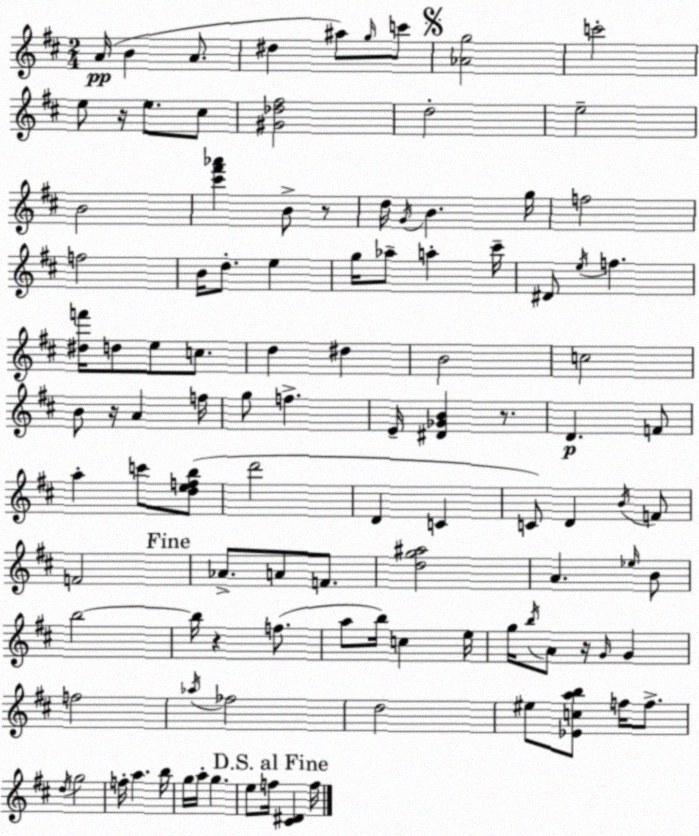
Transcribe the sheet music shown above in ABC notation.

X:1
T:
M:2/4
L:1/8
K:D
(!pp!A/2 B2 A3/2 | ^d2 ^a) {g/2} =c' !segno!| [_Ag]4 | .=c'4 |
e z/2 e3/2 c | [^G_df]4 | .d4 | !tenuto!e4 |
B4 | [c'f'_a']2 !accent!B z | d/2 {/G/2} B3 g/2 | =f4 |
=f4 | B/2 .d3/2 e2 | g/2 !tenuto!_a .=a2 !tenuto!c'/2 | ^D {/e/2} =f3 |
[^d=f']/2 =d e =c3/2 | d2 ^d2 | B4 | =c4 |
B z/2 A2 =f/2 | g !accent!=f3 | !tenuto!E/2 [^D_GB]2 z3/2 | !p!D3 =F |
.a2 =c' ([de=fb] | d'4 | D2 =C2 | =C) D2 {/B/2} =F |
=F4 "^Fine"| !accent!_A3/2 =A =F3/2 | [dg^a]4 | A3 {_e/2} B |
b4- | b/2 z2 (=f3/2 | a b/2) =c2 e/2 | g/2 {/b/2} A z/2 {G/2} G2 |
=f4 | {/_a/2} _f4 | d4 | ^e [_E=cab] =f/2 !accent!=f3/2 |
{/d/2} g4 | .=f/2 a3 b/2 | g/2 .a/2 g3 | e =f/2 [C^D]2 =f/2 "^D.S. al Fine"|]